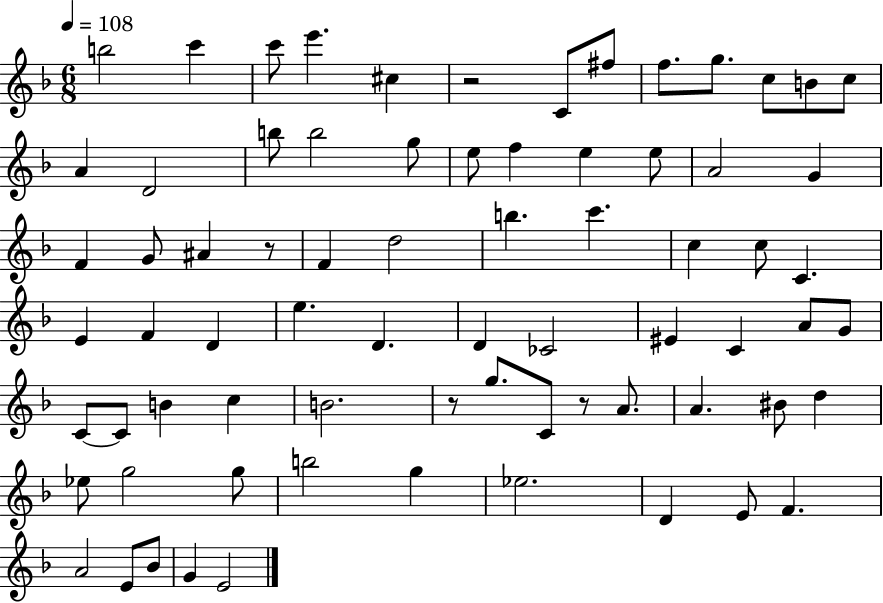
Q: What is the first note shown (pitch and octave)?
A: B5